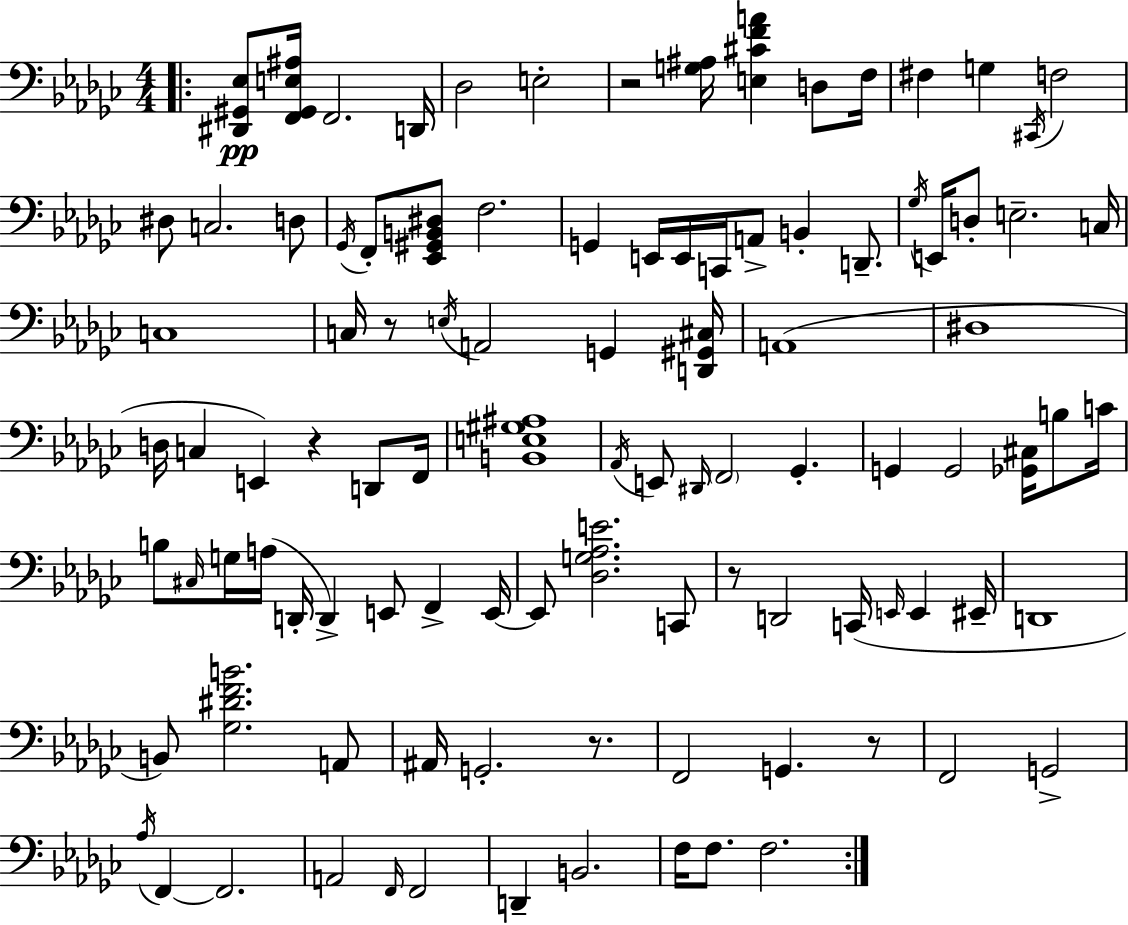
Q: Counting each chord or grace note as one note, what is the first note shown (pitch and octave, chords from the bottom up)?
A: [D#2,G#2,Eb3]